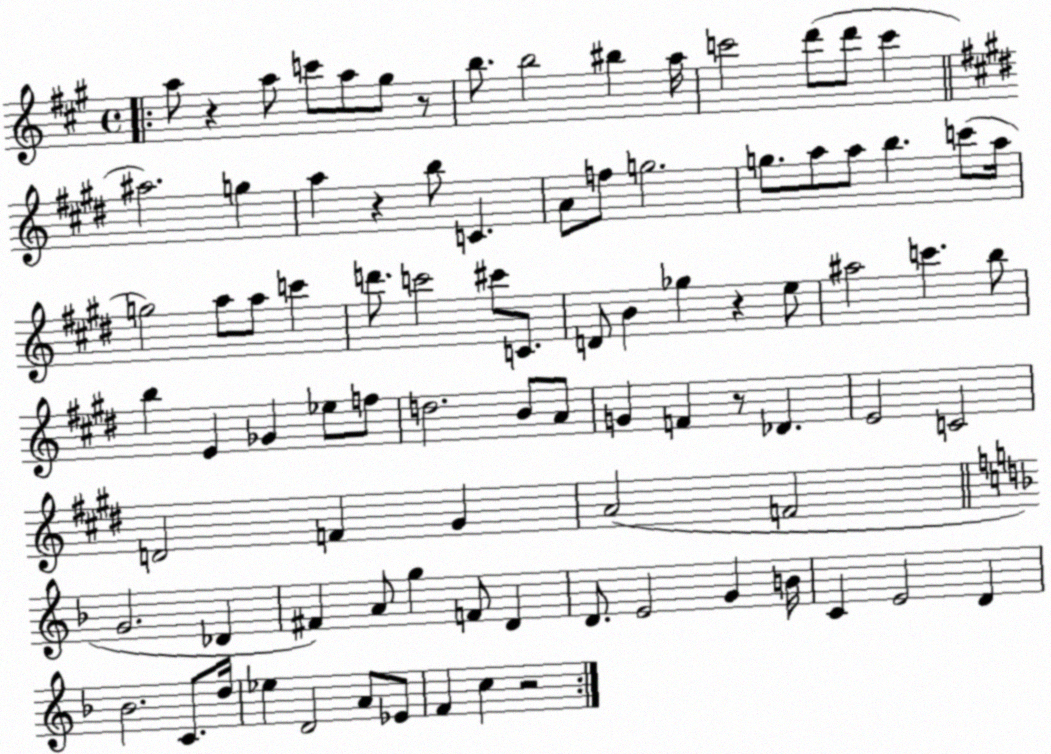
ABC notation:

X:1
T:
M:C
L:1/8
K:A
|: a z2 a =c' a g z | b3/2 b4 ^b2 a/2 | =c'4 (d' d' =c'2 ||
K:E
^a6) =g2 | a2 z2 b =C3 | A =f =g6 | =g3/2 a a b3 (=c' a/2 |
=g4) a a =c'2 | =d'3/2 =c'4 ^c' =C3/2 | =D B2 _g2 z2 e | ^a4 =c'3 b |
b2 E2 _G2 _e =f | =d6 B A | =G2 =F2 z _D3 | E4 =C4 |
=D4 =F2 G2 | (A4 =F4 ||
K:F
G6 _D2 | ^F2) A g2 =F D2 | D3/2 E4 G2 =B/2 | C2 E4 D2 |
B6 C3/2 d/2 | _e2 D4 A _E | F2 c2 z4 :|